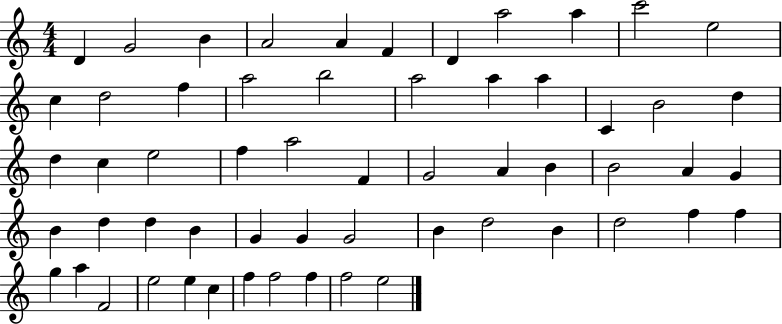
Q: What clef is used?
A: treble